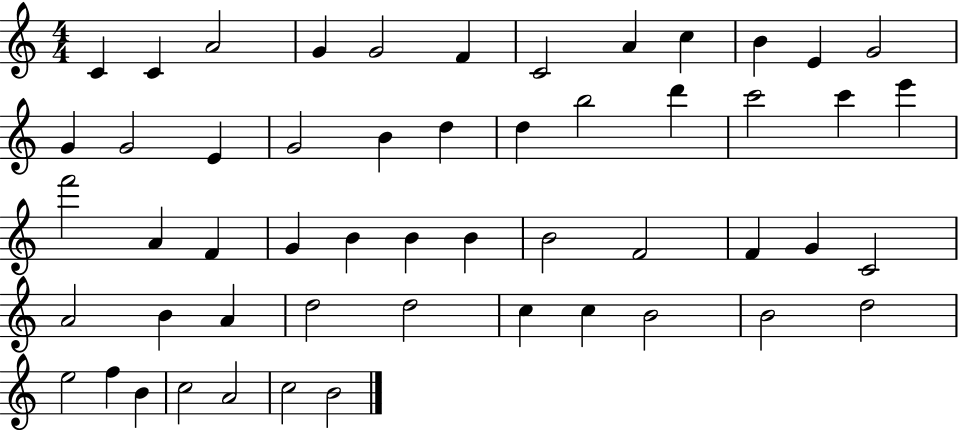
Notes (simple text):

C4/q C4/q A4/h G4/q G4/h F4/q C4/h A4/q C5/q B4/q E4/q G4/h G4/q G4/h E4/q G4/h B4/q D5/q D5/q B5/h D6/q C6/h C6/q E6/q F6/h A4/q F4/q G4/q B4/q B4/q B4/q B4/h F4/h F4/q G4/q C4/h A4/h B4/q A4/q D5/h D5/h C5/q C5/q B4/h B4/h D5/h E5/h F5/q B4/q C5/h A4/h C5/h B4/h